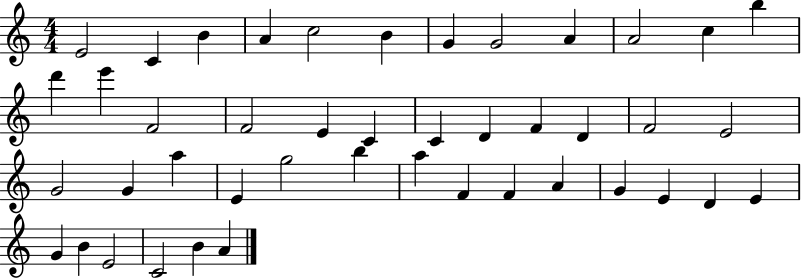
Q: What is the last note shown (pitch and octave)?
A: A4